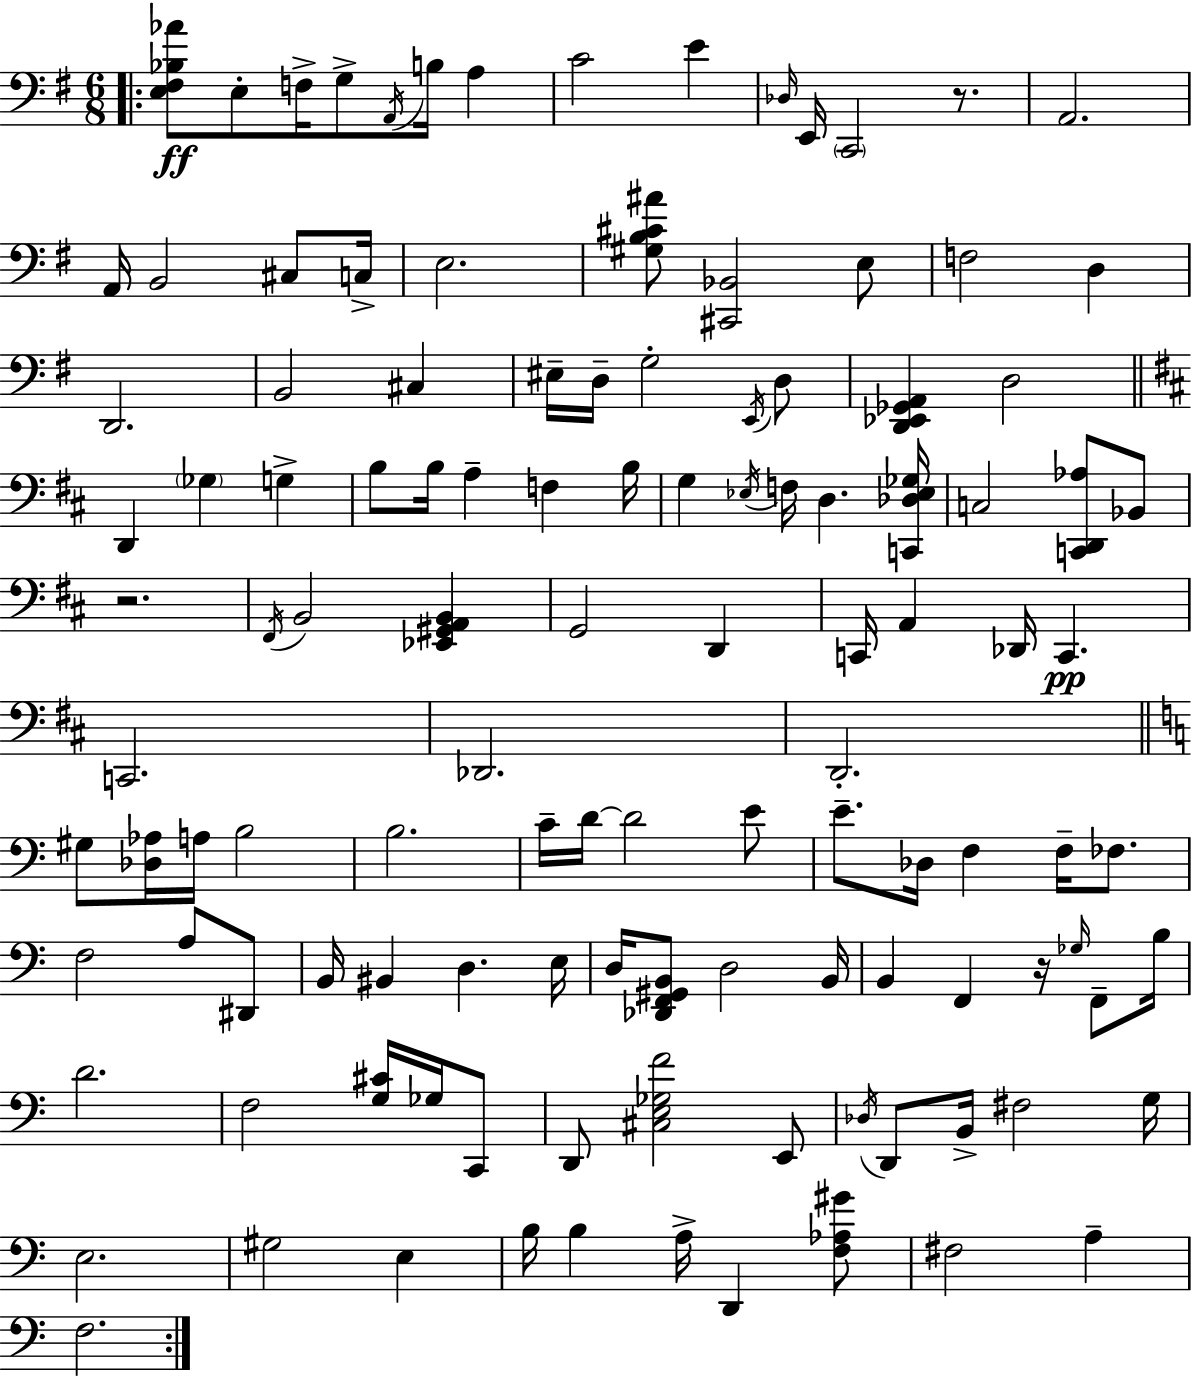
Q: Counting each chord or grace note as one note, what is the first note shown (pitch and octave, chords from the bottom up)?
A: [E3,F#3,Bb3,Ab4]